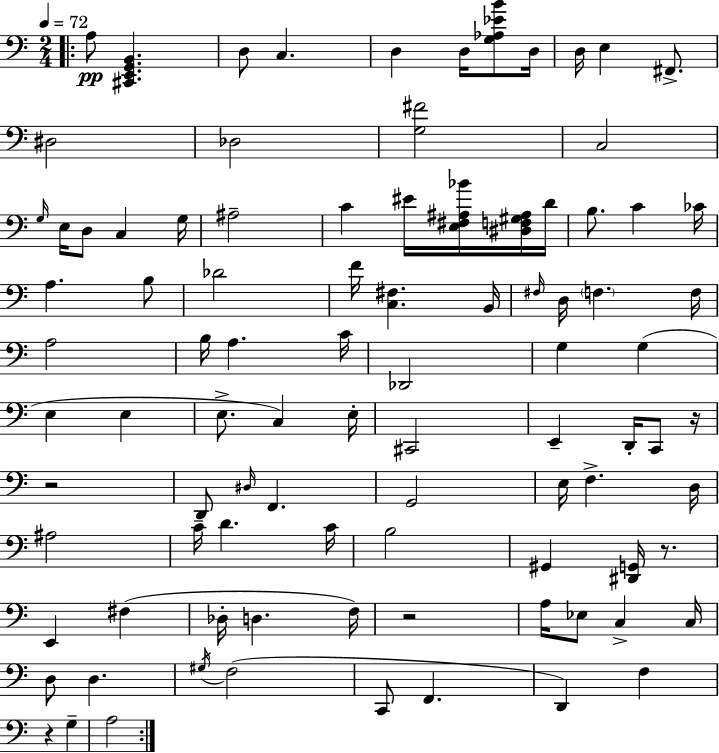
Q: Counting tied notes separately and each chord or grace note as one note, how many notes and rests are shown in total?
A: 93